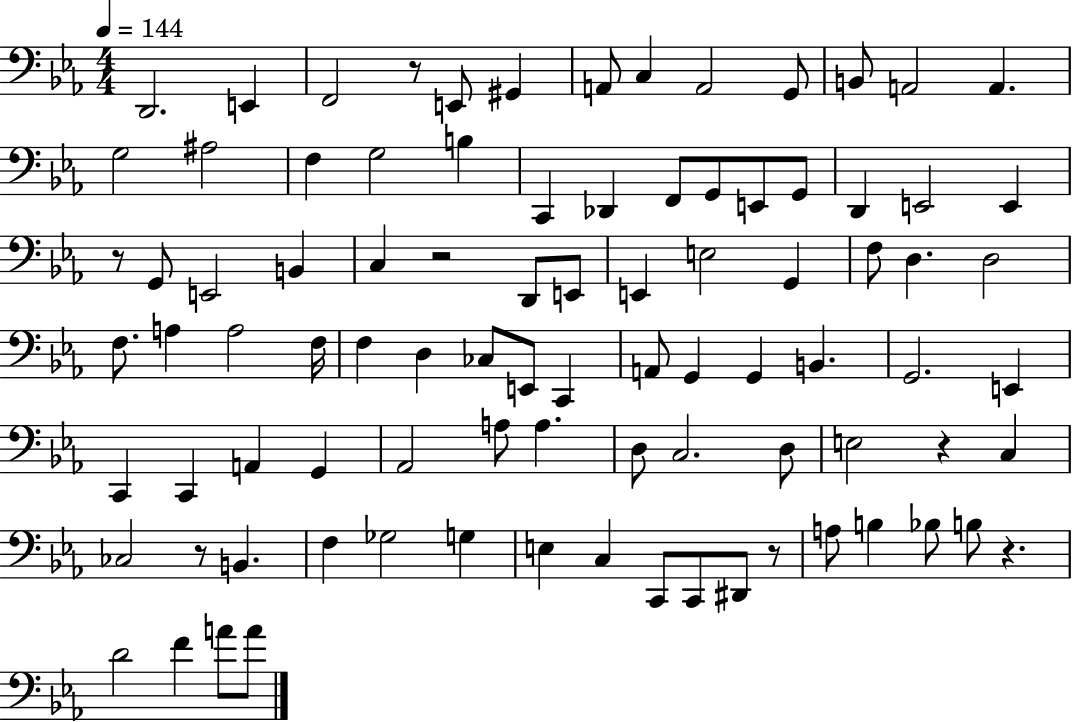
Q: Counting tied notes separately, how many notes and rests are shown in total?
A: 90